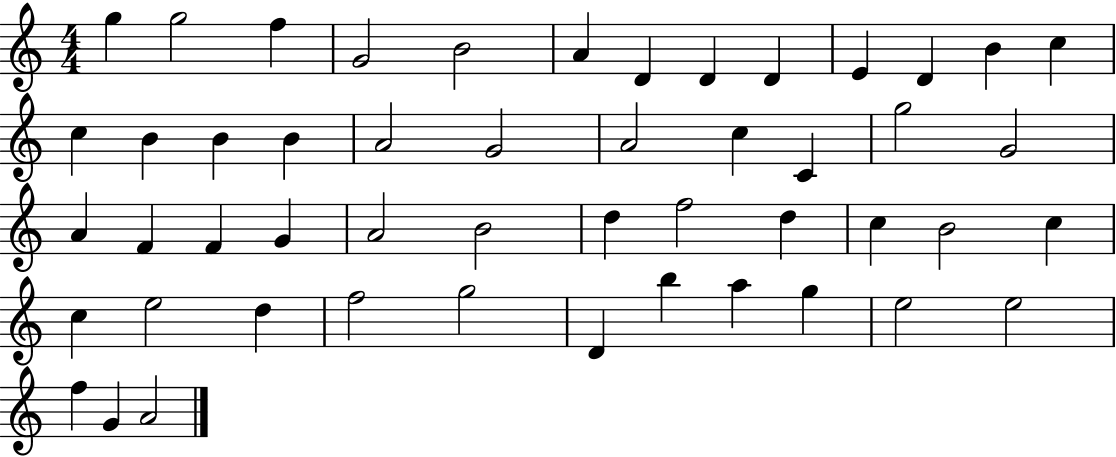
G5/q G5/h F5/q G4/h B4/h A4/q D4/q D4/q D4/q E4/q D4/q B4/q C5/q C5/q B4/q B4/q B4/q A4/h G4/h A4/h C5/q C4/q G5/h G4/h A4/q F4/q F4/q G4/q A4/h B4/h D5/q F5/h D5/q C5/q B4/h C5/q C5/q E5/h D5/q F5/h G5/h D4/q B5/q A5/q G5/q E5/h E5/h F5/q G4/q A4/h